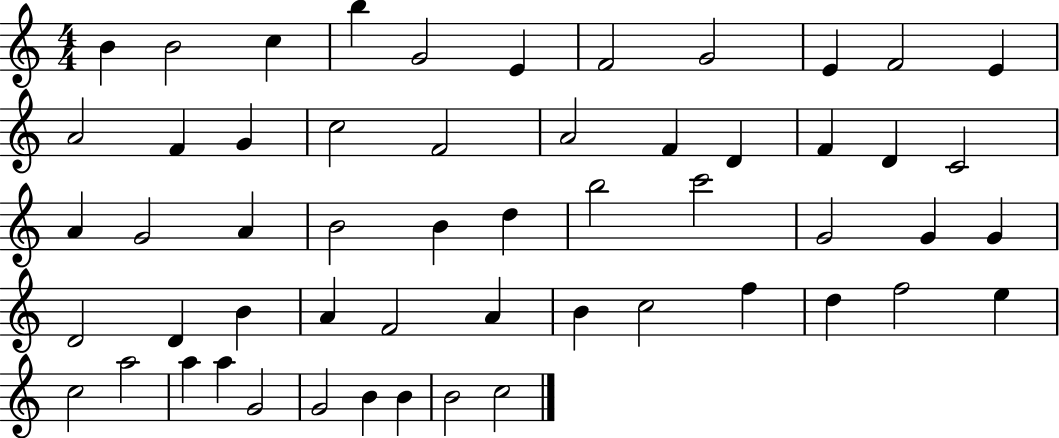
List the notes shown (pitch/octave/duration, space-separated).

B4/q B4/h C5/q B5/q G4/h E4/q F4/h G4/h E4/q F4/h E4/q A4/h F4/q G4/q C5/h F4/h A4/h F4/q D4/q F4/q D4/q C4/h A4/q G4/h A4/q B4/h B4/q D5/q B5/h C6/h G4/h G4/q G4/q D4/h D4/q B4/q A4/q F4/h A4/q B4/q C5/h F5/q D5/q F5/h E5/q C5/h A5/h A5/q A5/q G4/h G4/h B4/q B4/q B4/h C5/h